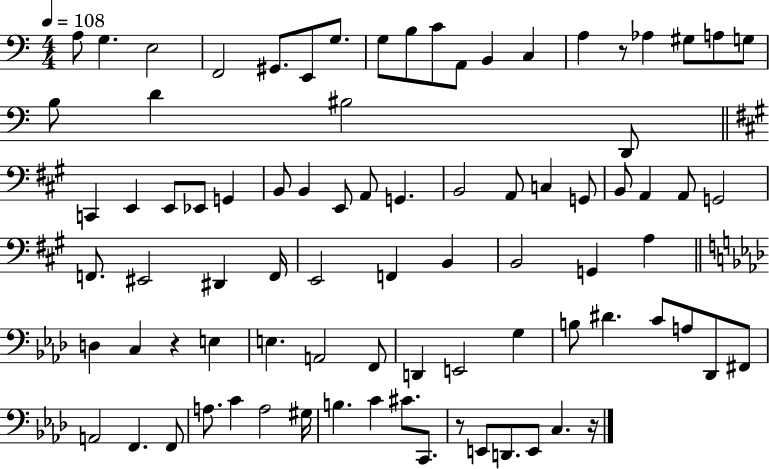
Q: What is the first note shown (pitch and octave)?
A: A3